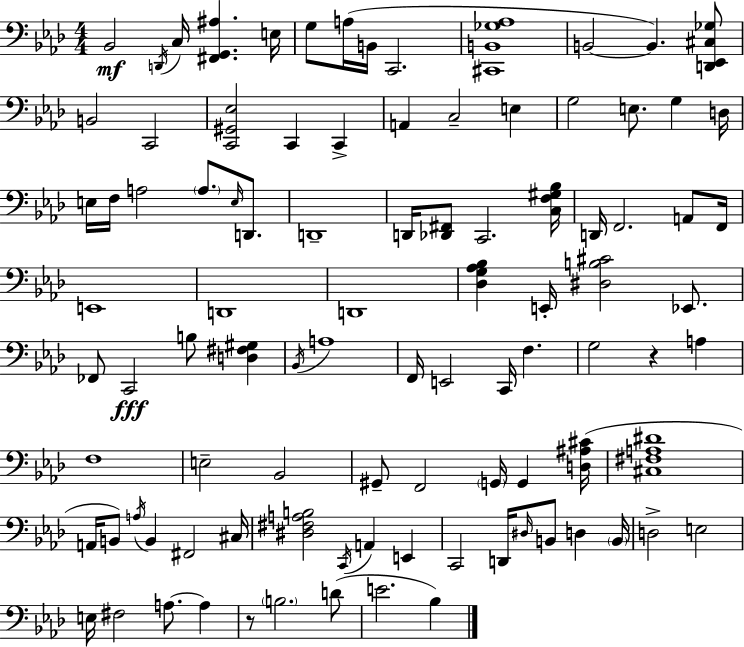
Bb2/h {D2/s} C3/s [F#2,G2,A#3]/q. E3/s G3/e A3/s B2/s C2/h. [C#2,B2,Gb3,Ab3]/w B2/h B2/q. [D2,Eb2,C#3,Gb3]/e B2/h C2/h [C2,G#2,Eb3]/h C2/q C2/q A2/q C3/h E3/q G3/h E3/e. G3/q D3/s E3/s F3/s A3/h A3/e. {E3/s} D2/e. D2/w D2/s [Db2,F#2]/e C2/h. [C3,F3,G#3,Bb3]/s D2/s F2/h. A2/e F2/s E2/w D2/w D2/w [Db3,G3,Ab3,Bb3]/q E2/s [D#3,B3,C#4]/h Eb2/e. Fb2/e C2/h B3/e [D3,F#3,G#3]/q {Bb2/s} A3/w F2/s E2/h C2/s F3/q. G3/h R/q A3/q F3/w E3/h Bb2/h G#2/e F2/h G2/s G2/q [D3,A#3,C#4]/s [C#3,F#3,A3,D#4]/w A2/s B2/e {A3/s} B2/q F#2/h C#3/s [D#3,F#3,A3,B3]/h {C2/s} A2/q E2/q C2/h D2/s {D#3/s} B2/e D3/q B2/s D3/h E3/h E3/s F#3/h A3/e. A3/q R/e B3/h. D4/e E4/h. Bb3/q